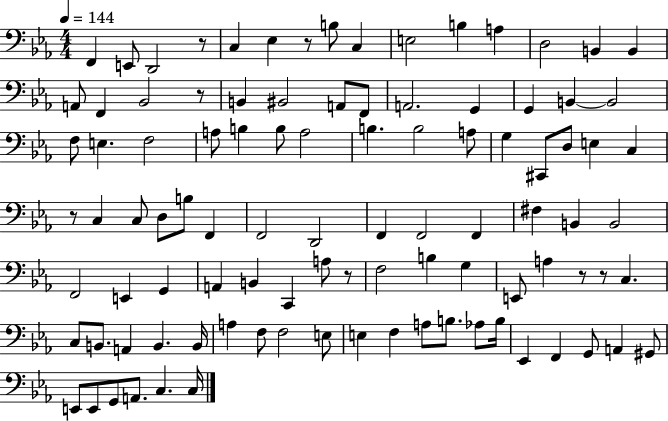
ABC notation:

X:1
T:
M:4/4
L:1/8
Q:1/4=144
K:Eb clef=bass
F,,2 =E,, D,,4 z | C,2 E,2 z =B, C,2 | =E,4 =B,2 =A,2 | D,4 =B,,2 =B,,2 |
=A,, F,,2 B,,4 z | =B,,2 ^B,,4 =A,, F,, | =A,,6 G,,2 | G,,2 =B,,2- =B,,4 |
F, =E,3 F,4 | =A, =B,2 =B, =A,4 | =B,3 =B,4 =A, | G,2 ^C,, D, =E,2 =C,2 |
z C,2 C, D, =B, F,,2 | F,,4 D,,4 | F,,2 F,,4 F,,2 | ^F,2 =B,,2 =B,,4 |
F,,4 =E,,2 G,,2 | =A,,2 =B,,2 C,,2 =A, z | F,4 =B,2 G,2 | =E,, =A,2 z z C,3 |
C, =B,,3/2 =A,,2 =B,,3 =B,,/2 | =A,2 F, F,4 =E, | =E,2 F,2 =A, =B,3/2 _A, =B,/2 | E,,2 F,,2 G,, =A,,2 ^G,, |
=E,, =E,, G,, =A,,3/2 C,3 C,/2 |]